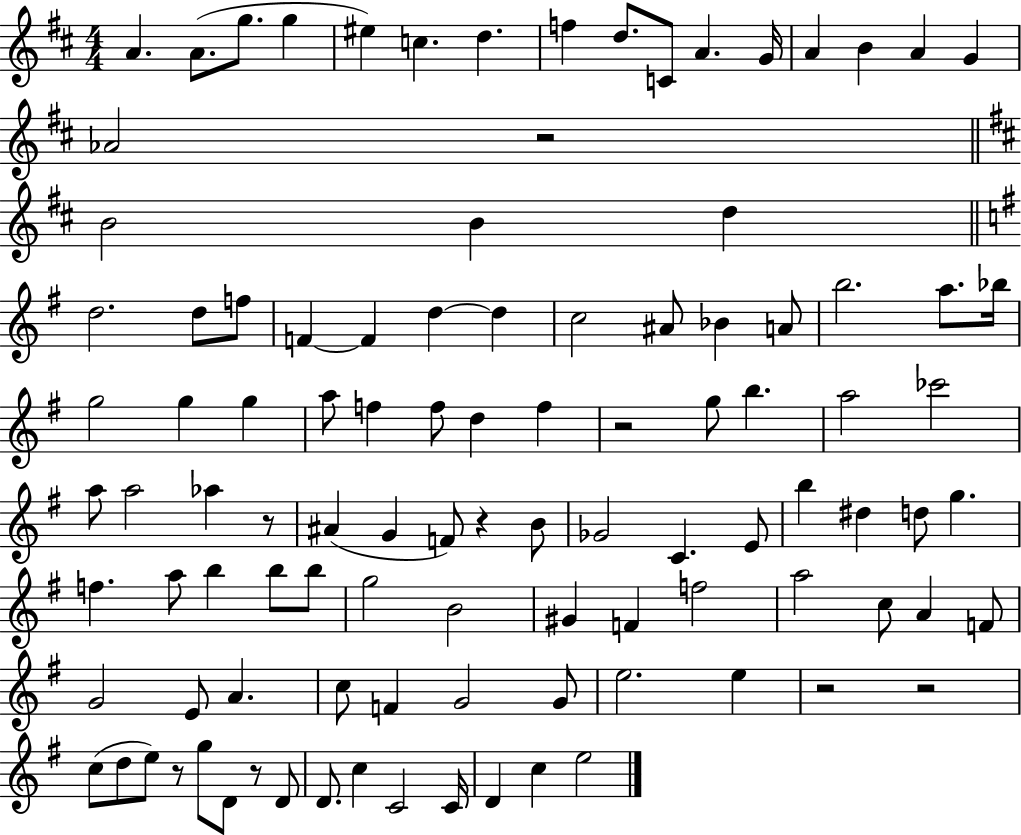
X:1
T:
M:4/4
L:1/8
K:D
A3 (A3/2 g3/2 g2 | ^e2) =c3 d3 | =f2 d3/2 =C A3 G/2 | A2 B2 A2 G2 |
_A4 z4 ||
K:D
B4 B2 d2 ||
K:G
d6 d =f | =F2- =F2 d2- d2 | c4 ^A _B2 =A | b6 a3/2 _b/2 |
g4 g2 g2 | a =f2 =f d2 =f2 | z4 g b3 | a4 _c'4 |
a a4 _a2 z | (^A2 G2 =F) z2 B | _G4 C3 E | b2 ^d2 =d g3 |
=f3 a b2 b b | g4 B4 | ^G2 =F2 =f4 | a4 c A2 =F |
G4 E A3 | c =F2 G4 G | e6 e2 | z4 z4 |
(c d e) z g D z D | D3/2 c2 C4 C/2 | D2 c2 e4 |]